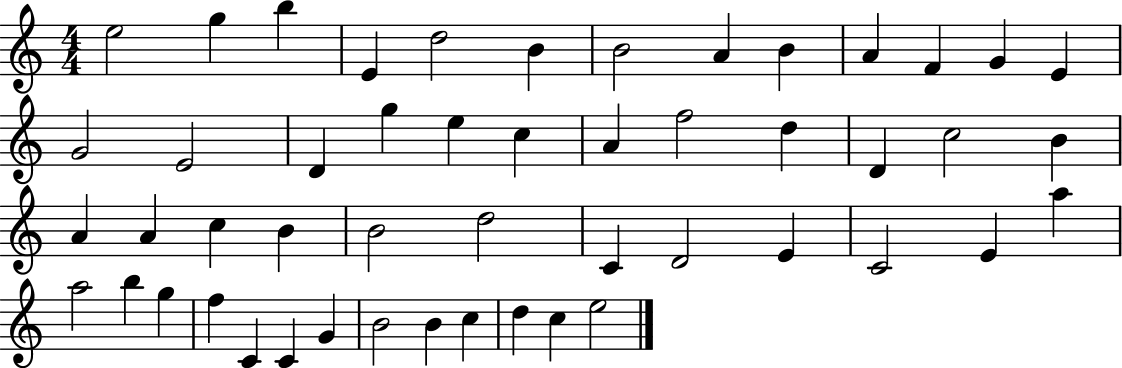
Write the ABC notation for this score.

X:1
T:
M:4/4
L:1/8
K:C
e4 g2 b2 | E2 d4 B2 | B4 A2 B2 | A2 F2 G2 E2 |
G4 E4 | D2 g2 e2 c2 | A2 f4 d2 | D2 c4 B2 |
A2 A2 c2 B2 | B4 d4 | C2 D4 E2 | C4 E2 a2 |
a4 b2 g2 | f2 C2 C2 G2 | B4 B2 c2 | d2 c2 e4 |]